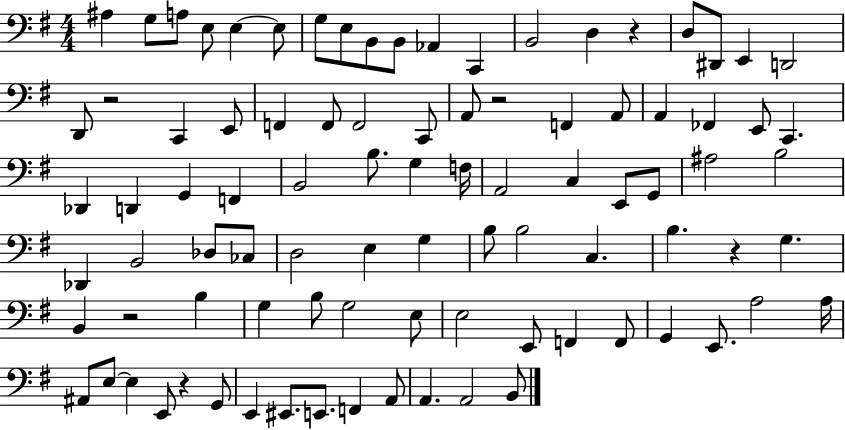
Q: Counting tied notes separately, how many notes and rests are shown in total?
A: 91